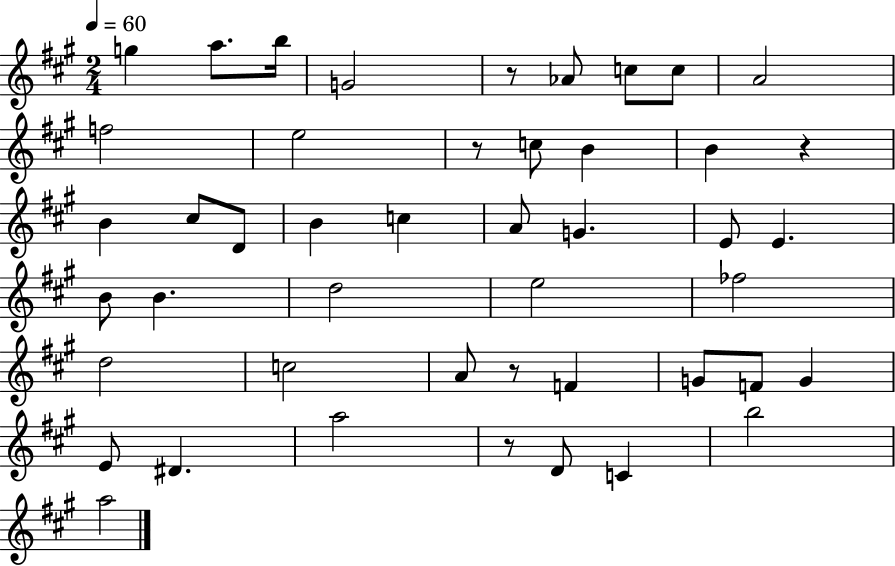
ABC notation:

X:1
T:
M:2/4
L:1/8
Q:1/4=60
K:A
=g2 a3/2 b/2 | =G4 | z _A =c =c | A4 |
=f4 | e4 | z =c B2 | B2 z2 |
B2 c D | B2 =c2 | A =G3 | E E3 |
B B3 | d4 | e4 | _f4 |
d4 | =c4 | A z =F2 | =G =F =G2 |
E ^D3 | a4 | z D =C2 | b4 |
a4 |]